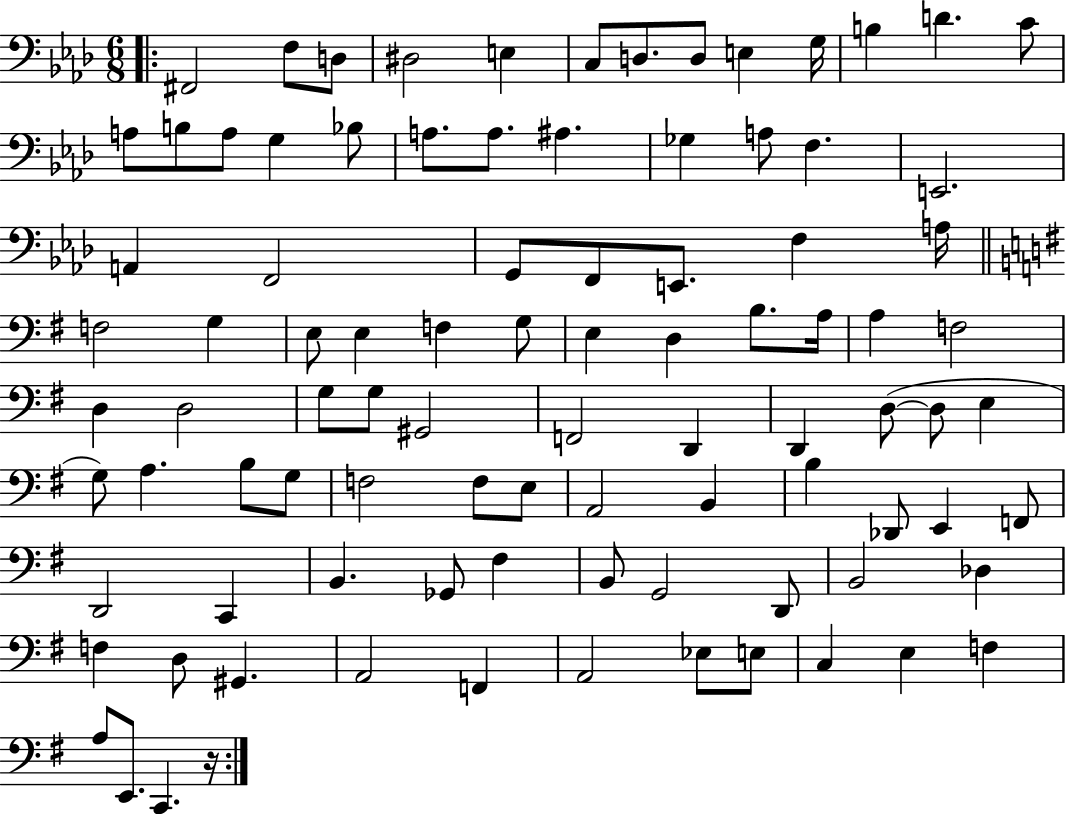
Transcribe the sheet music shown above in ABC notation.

X:1
T:
M:6/8
L:1/8
K:Ab clef=bass
|: ^F,,4 =F, =D, | ^D,4 =E,2 | C, =D,3/2 =D, =E,2 G,/2 | =B,2 =D3 C |
=A, =B, =A, G,2 _B, | =A,3/2 =A,3/2 ^A,3 | _G,2 =A, F,3 | =E,,6 |
=A,,2 F,,4 | G,, F,, =E,,3/2 F,2 =A,/2 ||
K:Em clef=bass
=F,4 G,2 | E, E,2 =F,2 G, | E,2 D,2 B,3/2 A,/2 | A,2 =F,4 |
D,2 D,4 | G, G, ^G,,4 | =F,,4 D,,2 | D,,2 (D,- D, E,2 |
G,) A,3 B, G, | =F,4 =F, E, | A,,4 B,,2 | B,2 _D,, E,,2 =F,, |
D,,4 C,,2 | B,,3 _G,, F,2 | B,, G,,4 D,, | B,,4 _D,2 |
=F,2 D, ^G,,3 | A,,4 =F,,2 | A,,4 _E, =E, | C,2 E,2 =F,2 |
A, E,,3/2 C,,3 z/2 :|